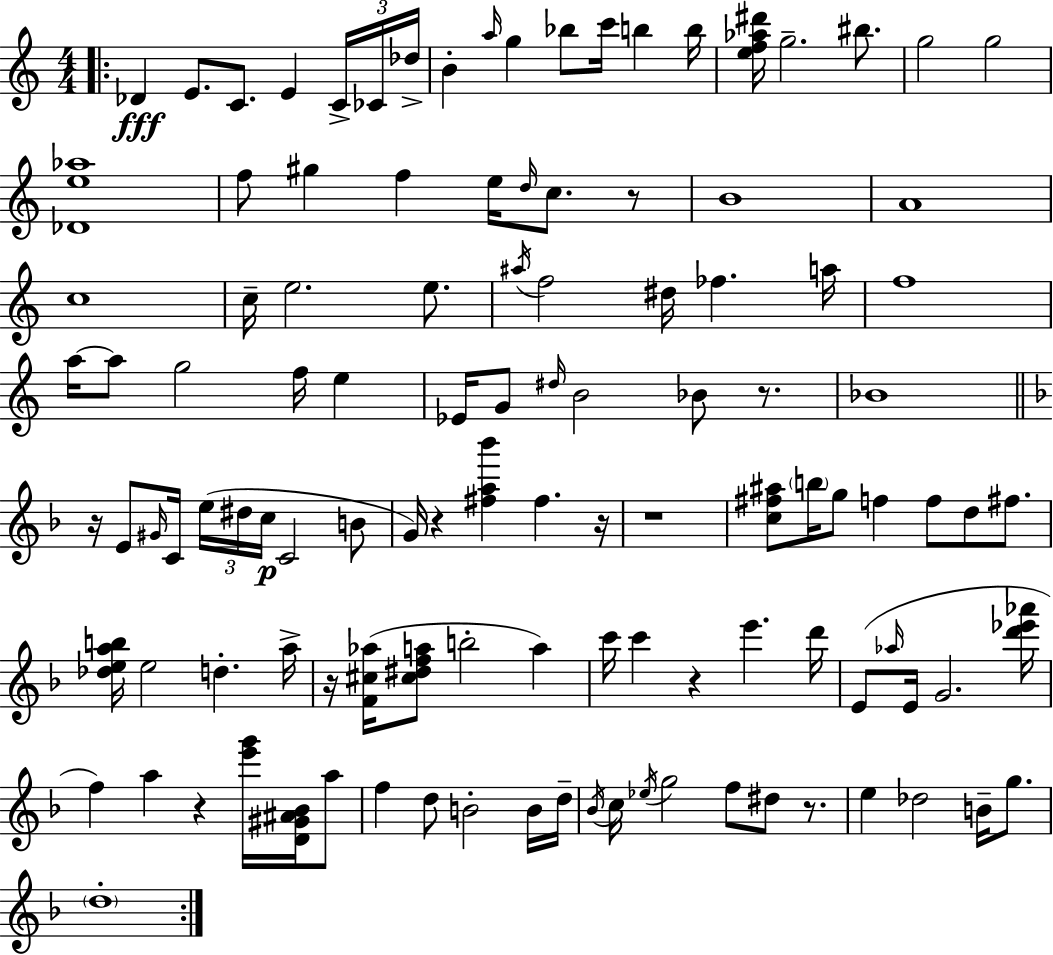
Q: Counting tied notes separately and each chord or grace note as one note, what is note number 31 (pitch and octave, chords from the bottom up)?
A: E5